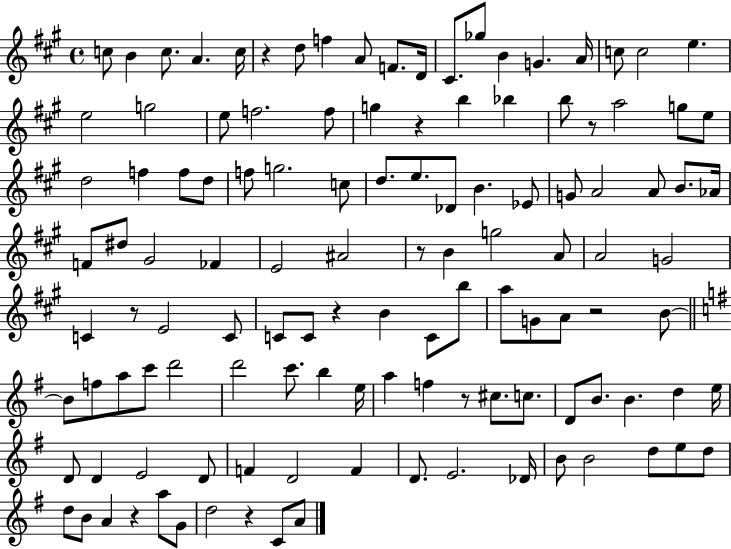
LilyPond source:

{
  \clef treble
  \time 4/4
  \defaultTimeSignature
  \key a \major
  c''8 b'4 c''8. a'4. c''16 | r4 d''8 f''4 a'8 f'8. d'16 | cis'8. ges''8 b'4 g'4. a'16 | c''8 c''2 e''4. | \break e''2 g''2 | e''8 f''2. f''8 | g''4 r4 b''4 bes''4 | b''8 r8 a''2 g''8 e''8 | \break d''2 f''4 f''8 d''8 | f''8 g''2. c''8 | d''8. e''8. des'8 b'4. ees'8 | g'8 a'2 a'8 b'8. aes'16 | \break f'8 dis''8 gis'2 fes'4 | e'2 ais'2 | r8 b'4 g''2 a'8 | a'2 g'2 | \break c'4 r8 e'2 c'8 | c'8 c'8 r4 b'4 c'8 b''8 | a''8 g'8 a'8 r2 b'8~ | \bar "||" \break \key e \minor b'8 f''8 a''8 c'''8 d'''2 | d'''2 c'''8. b''4 e''16 | a''4 f''4 r8 cis''8. c''8. | d'8 b'8. b'4. d''4 e''16 | \break d'8 d'4 e'2 d'8 | f'4 d'2 f'4 | d'8. e'2. des'16 | b'8 b'2 d''8 e''8 d''8 | \break d''8 b'8 a'4 r4 a''8 g'8 | d''2 r4 c'8 a'8 | \bar "|."
}